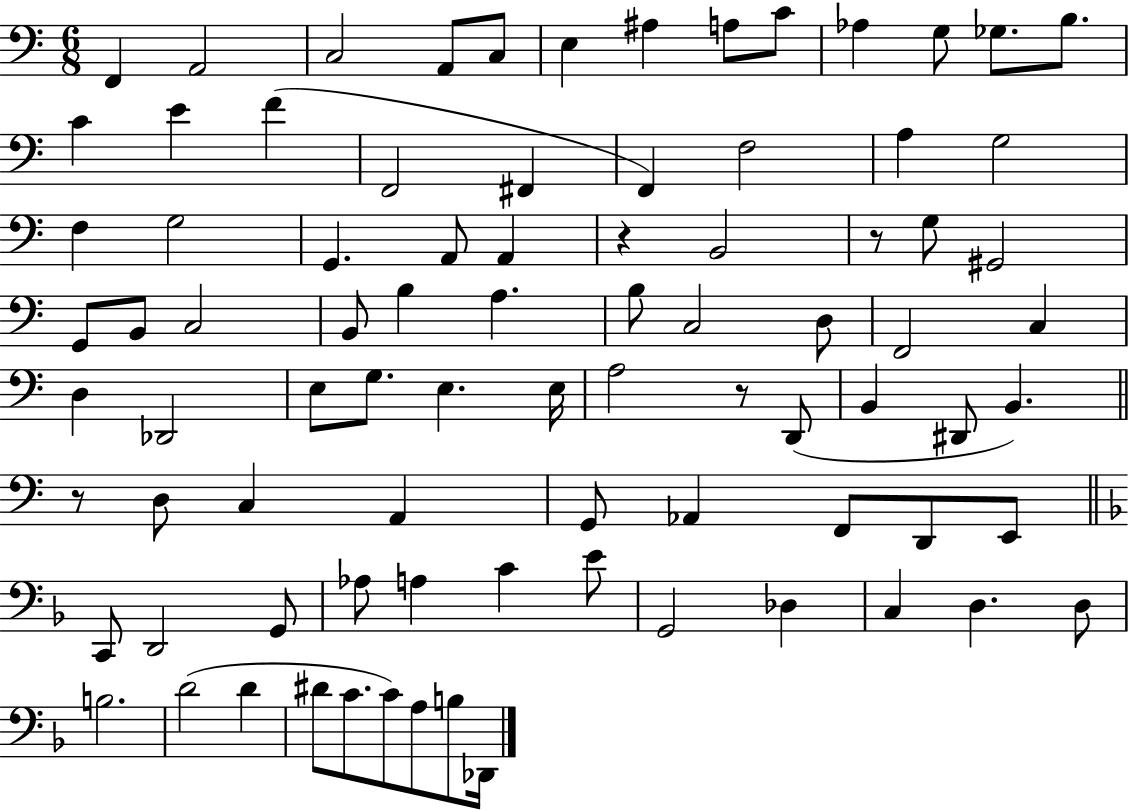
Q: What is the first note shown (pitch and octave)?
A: F2